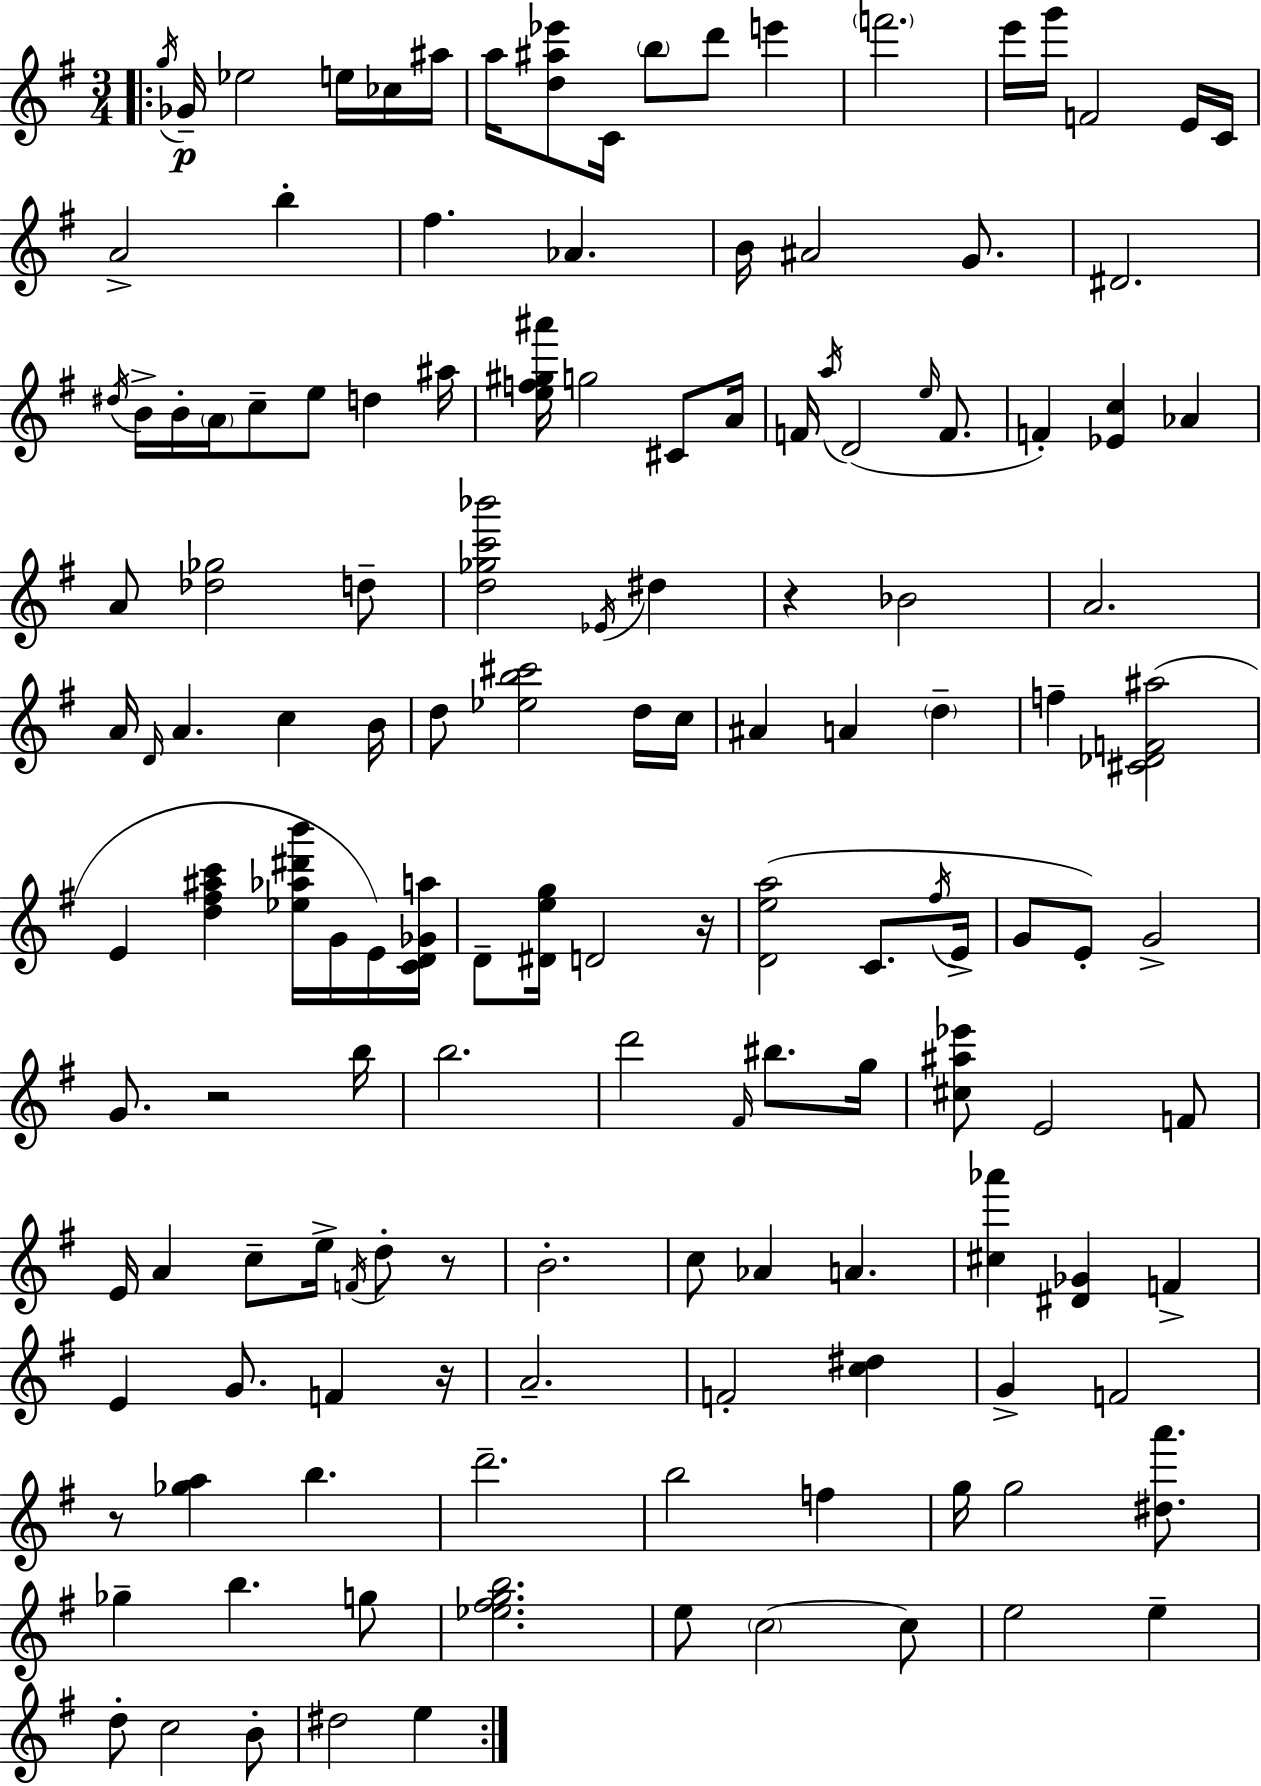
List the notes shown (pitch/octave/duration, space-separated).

{G5/s} Gb4/s Eb5/h E5/s Cb5/s A#5/s A5/s [D5,A#5,Eb6]/e C4/s B5/e D6/e E6/q F6/h. E6/s G6/s F4/h E4/s C4/s A4/h B5/q F#5/q. Ab4/q. B4/s A#4/h G4/e. D#4/h. {D#5/s} B4/s B4/s A4/s C5/e E5/e D5/q A#5/s [E5,F5,G#5,A#6]/s G5/h C#4/e A4/s F4/s {A5/s} D4/h {E5/s} F4/e. F4/q [Eb4,C5]/q Ab4/q A4/e [Db5,Gb5]/h D5/e [D5,Gb5,C6,Bb6]/h {Eb4/s} D#5/q R/q Bb4/h A4/h. A4/s {D4/s} A4/q. C5/q B4/s D5/e [Eb5,B5,C#6]/h D5/s C5/s A#4/q A4/q D5/q F5/q [C#4,Db4,F4,A#5]/h E4/q [D5,F#5,A#5,C6]/q [Eb5,Ab5,D#6,B6]/s G4/s E4/s [C4,D4,Gb4,A5]/s D4/e [D#4,E5,G5]/s D4/h R/s [D4,E5,A5]/h C4/e. {F#5/s} E4/s G4/e E4/e G4/h G4/e. R/h B5/s B5/h. D6/h {F#4/s} B#5/e. G5/s [C#5,A#5,Eb6]/e E4/h F4/e E4/s A4/q C5/e E5/s {F4/s} D5/e R/e B4/h. C5/e Ab4/q A4/q. [C#5,Ab6]/q [D#4,Gb4]/q F4/q E4/q G4/e. F4/q R/s A4/h. F4/h [C5,D#5]/q G4/q F4/h R/e [Gb5,A5]/q B5/q. D6/h. B5/h F5/q G5/s G5/h [D#5,A6]/e. Gb5/q B5/q. G5/e [Eb5,F#5,G5,B5]/h. E5/e C5/h C5/e E5/h E5/q D5/e C5/h B4/e D#5/h E5/q